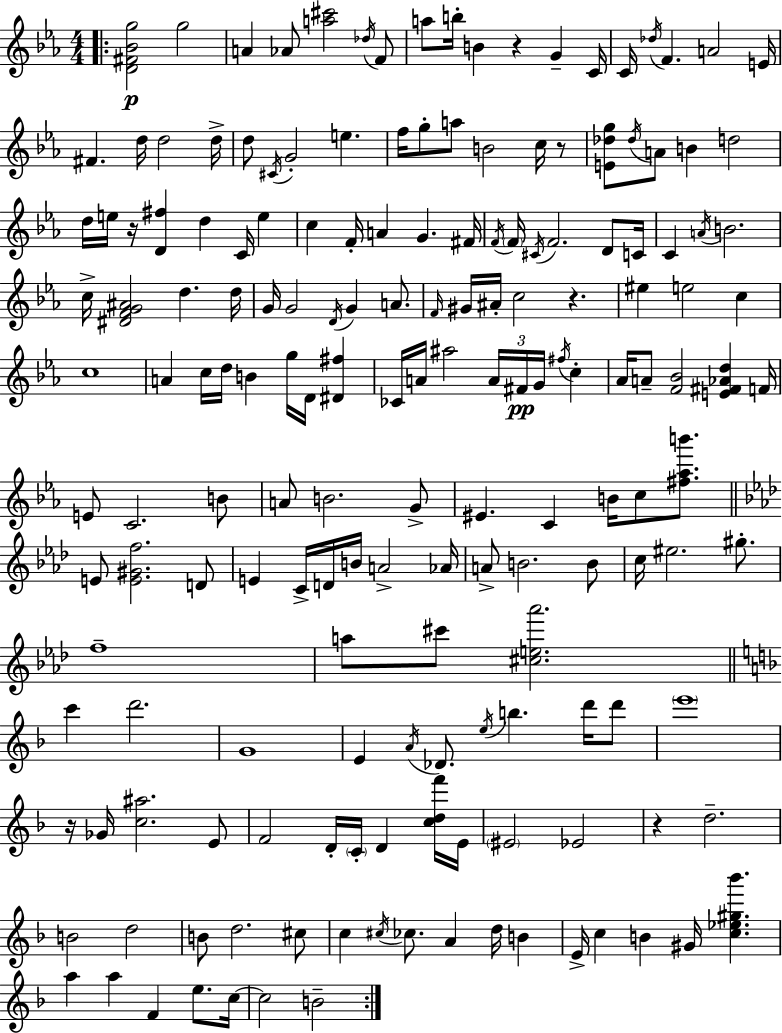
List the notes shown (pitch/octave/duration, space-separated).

[D4,F#4,Bb4,G5]/h G5/h A4/q Ab4/e [A5,C#6]/h {Db5/s} F4/e A5/e B5/s B4/q R/q G4/q C4/s C4/s {Db5/s} F4/q. A4/h E4/s F#4/q. D5/s D5/h D5/s D5/e {C#4/s} G4/h E5/q. F5/s G5/e A5/e B4/h C5/s R/e [E4,Db5,G5]/e {Db5/s} A4/e B4/q D5/h D5/s E5/s R/s [D4,F#5]/q D5/q C4/s E5/q C5/q F4/s A4/q G4/q. F#4/s {F4/s} F4/s {C#4/s} F4/h. D4/e C4/s C4/q {A4/s} B4/h. C5/s [D#4,F4,G4,A#4]/h D5/q. D5/s G4/s G4/h {D4/s} G4/q A4/e. {F4/s} G#4/s A#4/s C5/h R/q. E#5/q E5/h C5/q C5/w A4/q C5/s D5/s B4/q G5/s D4/s [D#4,F#5]/q Cb4/s A4/s A#5/h 3(A4/s F#4/s G4/s) {F#5/s} C5/q Ab4/s A4/e [F4,Bb4]/h [E4,F#4,Ab4,D5]/q F4/s E4/e C4/h. B4/e A4/e B4/h. G4/e E#4/q. C4/q B4/s C5/e [F#5,Ab5,B6]/e. E4/e [E4,G#4,F5]/h. D4/e E4/q C4/s D4/s B4/s A4/h Ab4/s A4/e B4/h. B4/e C5/s E#5/h. G#5/e. F5/w A5/e C#6/e [C#5,E5,Ab6]/h. C6/q D6/h. G4/w E4/q {A4/s} Db4/e. {E5/s} B5/q. D6/s D6/e E6/w R/s Gb4/s [C5,A#5]/h. E4/e F4/h D4/s C4/s D4/q [C5,D5,F6]/s E4/s E#4/h Eb4/h R/q D5/h. B4/h D5/h B4/e D5/h. C#5/e C5/q {C#5/s} Cb5/e. A4/q D5/s B4/q E4/s C5/q B4/q G#4/s [C5,Eb5,G#5,Bb6]/q. A5/q A5/q F4/q E5/e. C5/s C5/h B4/h